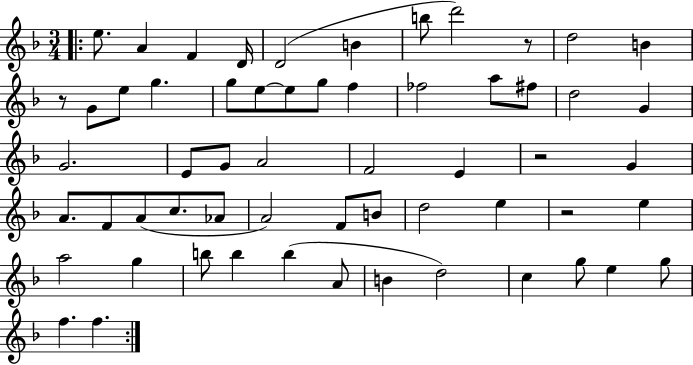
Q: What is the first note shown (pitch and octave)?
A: E5